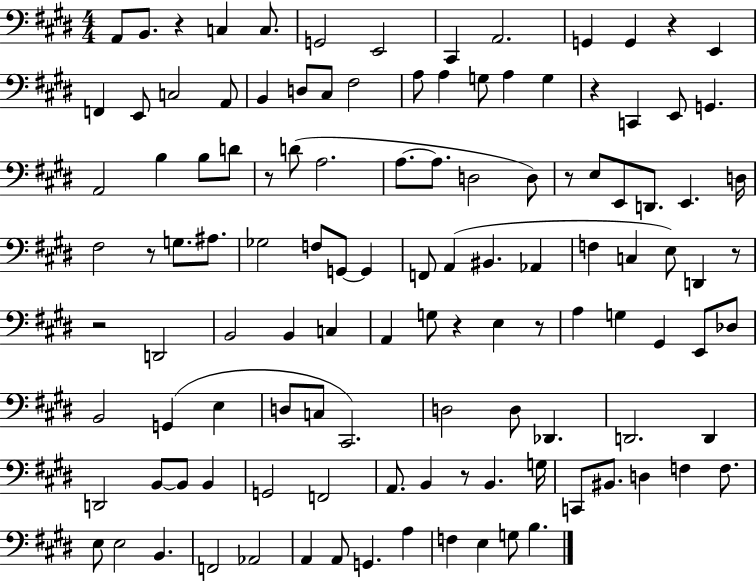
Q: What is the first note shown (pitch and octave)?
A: A2